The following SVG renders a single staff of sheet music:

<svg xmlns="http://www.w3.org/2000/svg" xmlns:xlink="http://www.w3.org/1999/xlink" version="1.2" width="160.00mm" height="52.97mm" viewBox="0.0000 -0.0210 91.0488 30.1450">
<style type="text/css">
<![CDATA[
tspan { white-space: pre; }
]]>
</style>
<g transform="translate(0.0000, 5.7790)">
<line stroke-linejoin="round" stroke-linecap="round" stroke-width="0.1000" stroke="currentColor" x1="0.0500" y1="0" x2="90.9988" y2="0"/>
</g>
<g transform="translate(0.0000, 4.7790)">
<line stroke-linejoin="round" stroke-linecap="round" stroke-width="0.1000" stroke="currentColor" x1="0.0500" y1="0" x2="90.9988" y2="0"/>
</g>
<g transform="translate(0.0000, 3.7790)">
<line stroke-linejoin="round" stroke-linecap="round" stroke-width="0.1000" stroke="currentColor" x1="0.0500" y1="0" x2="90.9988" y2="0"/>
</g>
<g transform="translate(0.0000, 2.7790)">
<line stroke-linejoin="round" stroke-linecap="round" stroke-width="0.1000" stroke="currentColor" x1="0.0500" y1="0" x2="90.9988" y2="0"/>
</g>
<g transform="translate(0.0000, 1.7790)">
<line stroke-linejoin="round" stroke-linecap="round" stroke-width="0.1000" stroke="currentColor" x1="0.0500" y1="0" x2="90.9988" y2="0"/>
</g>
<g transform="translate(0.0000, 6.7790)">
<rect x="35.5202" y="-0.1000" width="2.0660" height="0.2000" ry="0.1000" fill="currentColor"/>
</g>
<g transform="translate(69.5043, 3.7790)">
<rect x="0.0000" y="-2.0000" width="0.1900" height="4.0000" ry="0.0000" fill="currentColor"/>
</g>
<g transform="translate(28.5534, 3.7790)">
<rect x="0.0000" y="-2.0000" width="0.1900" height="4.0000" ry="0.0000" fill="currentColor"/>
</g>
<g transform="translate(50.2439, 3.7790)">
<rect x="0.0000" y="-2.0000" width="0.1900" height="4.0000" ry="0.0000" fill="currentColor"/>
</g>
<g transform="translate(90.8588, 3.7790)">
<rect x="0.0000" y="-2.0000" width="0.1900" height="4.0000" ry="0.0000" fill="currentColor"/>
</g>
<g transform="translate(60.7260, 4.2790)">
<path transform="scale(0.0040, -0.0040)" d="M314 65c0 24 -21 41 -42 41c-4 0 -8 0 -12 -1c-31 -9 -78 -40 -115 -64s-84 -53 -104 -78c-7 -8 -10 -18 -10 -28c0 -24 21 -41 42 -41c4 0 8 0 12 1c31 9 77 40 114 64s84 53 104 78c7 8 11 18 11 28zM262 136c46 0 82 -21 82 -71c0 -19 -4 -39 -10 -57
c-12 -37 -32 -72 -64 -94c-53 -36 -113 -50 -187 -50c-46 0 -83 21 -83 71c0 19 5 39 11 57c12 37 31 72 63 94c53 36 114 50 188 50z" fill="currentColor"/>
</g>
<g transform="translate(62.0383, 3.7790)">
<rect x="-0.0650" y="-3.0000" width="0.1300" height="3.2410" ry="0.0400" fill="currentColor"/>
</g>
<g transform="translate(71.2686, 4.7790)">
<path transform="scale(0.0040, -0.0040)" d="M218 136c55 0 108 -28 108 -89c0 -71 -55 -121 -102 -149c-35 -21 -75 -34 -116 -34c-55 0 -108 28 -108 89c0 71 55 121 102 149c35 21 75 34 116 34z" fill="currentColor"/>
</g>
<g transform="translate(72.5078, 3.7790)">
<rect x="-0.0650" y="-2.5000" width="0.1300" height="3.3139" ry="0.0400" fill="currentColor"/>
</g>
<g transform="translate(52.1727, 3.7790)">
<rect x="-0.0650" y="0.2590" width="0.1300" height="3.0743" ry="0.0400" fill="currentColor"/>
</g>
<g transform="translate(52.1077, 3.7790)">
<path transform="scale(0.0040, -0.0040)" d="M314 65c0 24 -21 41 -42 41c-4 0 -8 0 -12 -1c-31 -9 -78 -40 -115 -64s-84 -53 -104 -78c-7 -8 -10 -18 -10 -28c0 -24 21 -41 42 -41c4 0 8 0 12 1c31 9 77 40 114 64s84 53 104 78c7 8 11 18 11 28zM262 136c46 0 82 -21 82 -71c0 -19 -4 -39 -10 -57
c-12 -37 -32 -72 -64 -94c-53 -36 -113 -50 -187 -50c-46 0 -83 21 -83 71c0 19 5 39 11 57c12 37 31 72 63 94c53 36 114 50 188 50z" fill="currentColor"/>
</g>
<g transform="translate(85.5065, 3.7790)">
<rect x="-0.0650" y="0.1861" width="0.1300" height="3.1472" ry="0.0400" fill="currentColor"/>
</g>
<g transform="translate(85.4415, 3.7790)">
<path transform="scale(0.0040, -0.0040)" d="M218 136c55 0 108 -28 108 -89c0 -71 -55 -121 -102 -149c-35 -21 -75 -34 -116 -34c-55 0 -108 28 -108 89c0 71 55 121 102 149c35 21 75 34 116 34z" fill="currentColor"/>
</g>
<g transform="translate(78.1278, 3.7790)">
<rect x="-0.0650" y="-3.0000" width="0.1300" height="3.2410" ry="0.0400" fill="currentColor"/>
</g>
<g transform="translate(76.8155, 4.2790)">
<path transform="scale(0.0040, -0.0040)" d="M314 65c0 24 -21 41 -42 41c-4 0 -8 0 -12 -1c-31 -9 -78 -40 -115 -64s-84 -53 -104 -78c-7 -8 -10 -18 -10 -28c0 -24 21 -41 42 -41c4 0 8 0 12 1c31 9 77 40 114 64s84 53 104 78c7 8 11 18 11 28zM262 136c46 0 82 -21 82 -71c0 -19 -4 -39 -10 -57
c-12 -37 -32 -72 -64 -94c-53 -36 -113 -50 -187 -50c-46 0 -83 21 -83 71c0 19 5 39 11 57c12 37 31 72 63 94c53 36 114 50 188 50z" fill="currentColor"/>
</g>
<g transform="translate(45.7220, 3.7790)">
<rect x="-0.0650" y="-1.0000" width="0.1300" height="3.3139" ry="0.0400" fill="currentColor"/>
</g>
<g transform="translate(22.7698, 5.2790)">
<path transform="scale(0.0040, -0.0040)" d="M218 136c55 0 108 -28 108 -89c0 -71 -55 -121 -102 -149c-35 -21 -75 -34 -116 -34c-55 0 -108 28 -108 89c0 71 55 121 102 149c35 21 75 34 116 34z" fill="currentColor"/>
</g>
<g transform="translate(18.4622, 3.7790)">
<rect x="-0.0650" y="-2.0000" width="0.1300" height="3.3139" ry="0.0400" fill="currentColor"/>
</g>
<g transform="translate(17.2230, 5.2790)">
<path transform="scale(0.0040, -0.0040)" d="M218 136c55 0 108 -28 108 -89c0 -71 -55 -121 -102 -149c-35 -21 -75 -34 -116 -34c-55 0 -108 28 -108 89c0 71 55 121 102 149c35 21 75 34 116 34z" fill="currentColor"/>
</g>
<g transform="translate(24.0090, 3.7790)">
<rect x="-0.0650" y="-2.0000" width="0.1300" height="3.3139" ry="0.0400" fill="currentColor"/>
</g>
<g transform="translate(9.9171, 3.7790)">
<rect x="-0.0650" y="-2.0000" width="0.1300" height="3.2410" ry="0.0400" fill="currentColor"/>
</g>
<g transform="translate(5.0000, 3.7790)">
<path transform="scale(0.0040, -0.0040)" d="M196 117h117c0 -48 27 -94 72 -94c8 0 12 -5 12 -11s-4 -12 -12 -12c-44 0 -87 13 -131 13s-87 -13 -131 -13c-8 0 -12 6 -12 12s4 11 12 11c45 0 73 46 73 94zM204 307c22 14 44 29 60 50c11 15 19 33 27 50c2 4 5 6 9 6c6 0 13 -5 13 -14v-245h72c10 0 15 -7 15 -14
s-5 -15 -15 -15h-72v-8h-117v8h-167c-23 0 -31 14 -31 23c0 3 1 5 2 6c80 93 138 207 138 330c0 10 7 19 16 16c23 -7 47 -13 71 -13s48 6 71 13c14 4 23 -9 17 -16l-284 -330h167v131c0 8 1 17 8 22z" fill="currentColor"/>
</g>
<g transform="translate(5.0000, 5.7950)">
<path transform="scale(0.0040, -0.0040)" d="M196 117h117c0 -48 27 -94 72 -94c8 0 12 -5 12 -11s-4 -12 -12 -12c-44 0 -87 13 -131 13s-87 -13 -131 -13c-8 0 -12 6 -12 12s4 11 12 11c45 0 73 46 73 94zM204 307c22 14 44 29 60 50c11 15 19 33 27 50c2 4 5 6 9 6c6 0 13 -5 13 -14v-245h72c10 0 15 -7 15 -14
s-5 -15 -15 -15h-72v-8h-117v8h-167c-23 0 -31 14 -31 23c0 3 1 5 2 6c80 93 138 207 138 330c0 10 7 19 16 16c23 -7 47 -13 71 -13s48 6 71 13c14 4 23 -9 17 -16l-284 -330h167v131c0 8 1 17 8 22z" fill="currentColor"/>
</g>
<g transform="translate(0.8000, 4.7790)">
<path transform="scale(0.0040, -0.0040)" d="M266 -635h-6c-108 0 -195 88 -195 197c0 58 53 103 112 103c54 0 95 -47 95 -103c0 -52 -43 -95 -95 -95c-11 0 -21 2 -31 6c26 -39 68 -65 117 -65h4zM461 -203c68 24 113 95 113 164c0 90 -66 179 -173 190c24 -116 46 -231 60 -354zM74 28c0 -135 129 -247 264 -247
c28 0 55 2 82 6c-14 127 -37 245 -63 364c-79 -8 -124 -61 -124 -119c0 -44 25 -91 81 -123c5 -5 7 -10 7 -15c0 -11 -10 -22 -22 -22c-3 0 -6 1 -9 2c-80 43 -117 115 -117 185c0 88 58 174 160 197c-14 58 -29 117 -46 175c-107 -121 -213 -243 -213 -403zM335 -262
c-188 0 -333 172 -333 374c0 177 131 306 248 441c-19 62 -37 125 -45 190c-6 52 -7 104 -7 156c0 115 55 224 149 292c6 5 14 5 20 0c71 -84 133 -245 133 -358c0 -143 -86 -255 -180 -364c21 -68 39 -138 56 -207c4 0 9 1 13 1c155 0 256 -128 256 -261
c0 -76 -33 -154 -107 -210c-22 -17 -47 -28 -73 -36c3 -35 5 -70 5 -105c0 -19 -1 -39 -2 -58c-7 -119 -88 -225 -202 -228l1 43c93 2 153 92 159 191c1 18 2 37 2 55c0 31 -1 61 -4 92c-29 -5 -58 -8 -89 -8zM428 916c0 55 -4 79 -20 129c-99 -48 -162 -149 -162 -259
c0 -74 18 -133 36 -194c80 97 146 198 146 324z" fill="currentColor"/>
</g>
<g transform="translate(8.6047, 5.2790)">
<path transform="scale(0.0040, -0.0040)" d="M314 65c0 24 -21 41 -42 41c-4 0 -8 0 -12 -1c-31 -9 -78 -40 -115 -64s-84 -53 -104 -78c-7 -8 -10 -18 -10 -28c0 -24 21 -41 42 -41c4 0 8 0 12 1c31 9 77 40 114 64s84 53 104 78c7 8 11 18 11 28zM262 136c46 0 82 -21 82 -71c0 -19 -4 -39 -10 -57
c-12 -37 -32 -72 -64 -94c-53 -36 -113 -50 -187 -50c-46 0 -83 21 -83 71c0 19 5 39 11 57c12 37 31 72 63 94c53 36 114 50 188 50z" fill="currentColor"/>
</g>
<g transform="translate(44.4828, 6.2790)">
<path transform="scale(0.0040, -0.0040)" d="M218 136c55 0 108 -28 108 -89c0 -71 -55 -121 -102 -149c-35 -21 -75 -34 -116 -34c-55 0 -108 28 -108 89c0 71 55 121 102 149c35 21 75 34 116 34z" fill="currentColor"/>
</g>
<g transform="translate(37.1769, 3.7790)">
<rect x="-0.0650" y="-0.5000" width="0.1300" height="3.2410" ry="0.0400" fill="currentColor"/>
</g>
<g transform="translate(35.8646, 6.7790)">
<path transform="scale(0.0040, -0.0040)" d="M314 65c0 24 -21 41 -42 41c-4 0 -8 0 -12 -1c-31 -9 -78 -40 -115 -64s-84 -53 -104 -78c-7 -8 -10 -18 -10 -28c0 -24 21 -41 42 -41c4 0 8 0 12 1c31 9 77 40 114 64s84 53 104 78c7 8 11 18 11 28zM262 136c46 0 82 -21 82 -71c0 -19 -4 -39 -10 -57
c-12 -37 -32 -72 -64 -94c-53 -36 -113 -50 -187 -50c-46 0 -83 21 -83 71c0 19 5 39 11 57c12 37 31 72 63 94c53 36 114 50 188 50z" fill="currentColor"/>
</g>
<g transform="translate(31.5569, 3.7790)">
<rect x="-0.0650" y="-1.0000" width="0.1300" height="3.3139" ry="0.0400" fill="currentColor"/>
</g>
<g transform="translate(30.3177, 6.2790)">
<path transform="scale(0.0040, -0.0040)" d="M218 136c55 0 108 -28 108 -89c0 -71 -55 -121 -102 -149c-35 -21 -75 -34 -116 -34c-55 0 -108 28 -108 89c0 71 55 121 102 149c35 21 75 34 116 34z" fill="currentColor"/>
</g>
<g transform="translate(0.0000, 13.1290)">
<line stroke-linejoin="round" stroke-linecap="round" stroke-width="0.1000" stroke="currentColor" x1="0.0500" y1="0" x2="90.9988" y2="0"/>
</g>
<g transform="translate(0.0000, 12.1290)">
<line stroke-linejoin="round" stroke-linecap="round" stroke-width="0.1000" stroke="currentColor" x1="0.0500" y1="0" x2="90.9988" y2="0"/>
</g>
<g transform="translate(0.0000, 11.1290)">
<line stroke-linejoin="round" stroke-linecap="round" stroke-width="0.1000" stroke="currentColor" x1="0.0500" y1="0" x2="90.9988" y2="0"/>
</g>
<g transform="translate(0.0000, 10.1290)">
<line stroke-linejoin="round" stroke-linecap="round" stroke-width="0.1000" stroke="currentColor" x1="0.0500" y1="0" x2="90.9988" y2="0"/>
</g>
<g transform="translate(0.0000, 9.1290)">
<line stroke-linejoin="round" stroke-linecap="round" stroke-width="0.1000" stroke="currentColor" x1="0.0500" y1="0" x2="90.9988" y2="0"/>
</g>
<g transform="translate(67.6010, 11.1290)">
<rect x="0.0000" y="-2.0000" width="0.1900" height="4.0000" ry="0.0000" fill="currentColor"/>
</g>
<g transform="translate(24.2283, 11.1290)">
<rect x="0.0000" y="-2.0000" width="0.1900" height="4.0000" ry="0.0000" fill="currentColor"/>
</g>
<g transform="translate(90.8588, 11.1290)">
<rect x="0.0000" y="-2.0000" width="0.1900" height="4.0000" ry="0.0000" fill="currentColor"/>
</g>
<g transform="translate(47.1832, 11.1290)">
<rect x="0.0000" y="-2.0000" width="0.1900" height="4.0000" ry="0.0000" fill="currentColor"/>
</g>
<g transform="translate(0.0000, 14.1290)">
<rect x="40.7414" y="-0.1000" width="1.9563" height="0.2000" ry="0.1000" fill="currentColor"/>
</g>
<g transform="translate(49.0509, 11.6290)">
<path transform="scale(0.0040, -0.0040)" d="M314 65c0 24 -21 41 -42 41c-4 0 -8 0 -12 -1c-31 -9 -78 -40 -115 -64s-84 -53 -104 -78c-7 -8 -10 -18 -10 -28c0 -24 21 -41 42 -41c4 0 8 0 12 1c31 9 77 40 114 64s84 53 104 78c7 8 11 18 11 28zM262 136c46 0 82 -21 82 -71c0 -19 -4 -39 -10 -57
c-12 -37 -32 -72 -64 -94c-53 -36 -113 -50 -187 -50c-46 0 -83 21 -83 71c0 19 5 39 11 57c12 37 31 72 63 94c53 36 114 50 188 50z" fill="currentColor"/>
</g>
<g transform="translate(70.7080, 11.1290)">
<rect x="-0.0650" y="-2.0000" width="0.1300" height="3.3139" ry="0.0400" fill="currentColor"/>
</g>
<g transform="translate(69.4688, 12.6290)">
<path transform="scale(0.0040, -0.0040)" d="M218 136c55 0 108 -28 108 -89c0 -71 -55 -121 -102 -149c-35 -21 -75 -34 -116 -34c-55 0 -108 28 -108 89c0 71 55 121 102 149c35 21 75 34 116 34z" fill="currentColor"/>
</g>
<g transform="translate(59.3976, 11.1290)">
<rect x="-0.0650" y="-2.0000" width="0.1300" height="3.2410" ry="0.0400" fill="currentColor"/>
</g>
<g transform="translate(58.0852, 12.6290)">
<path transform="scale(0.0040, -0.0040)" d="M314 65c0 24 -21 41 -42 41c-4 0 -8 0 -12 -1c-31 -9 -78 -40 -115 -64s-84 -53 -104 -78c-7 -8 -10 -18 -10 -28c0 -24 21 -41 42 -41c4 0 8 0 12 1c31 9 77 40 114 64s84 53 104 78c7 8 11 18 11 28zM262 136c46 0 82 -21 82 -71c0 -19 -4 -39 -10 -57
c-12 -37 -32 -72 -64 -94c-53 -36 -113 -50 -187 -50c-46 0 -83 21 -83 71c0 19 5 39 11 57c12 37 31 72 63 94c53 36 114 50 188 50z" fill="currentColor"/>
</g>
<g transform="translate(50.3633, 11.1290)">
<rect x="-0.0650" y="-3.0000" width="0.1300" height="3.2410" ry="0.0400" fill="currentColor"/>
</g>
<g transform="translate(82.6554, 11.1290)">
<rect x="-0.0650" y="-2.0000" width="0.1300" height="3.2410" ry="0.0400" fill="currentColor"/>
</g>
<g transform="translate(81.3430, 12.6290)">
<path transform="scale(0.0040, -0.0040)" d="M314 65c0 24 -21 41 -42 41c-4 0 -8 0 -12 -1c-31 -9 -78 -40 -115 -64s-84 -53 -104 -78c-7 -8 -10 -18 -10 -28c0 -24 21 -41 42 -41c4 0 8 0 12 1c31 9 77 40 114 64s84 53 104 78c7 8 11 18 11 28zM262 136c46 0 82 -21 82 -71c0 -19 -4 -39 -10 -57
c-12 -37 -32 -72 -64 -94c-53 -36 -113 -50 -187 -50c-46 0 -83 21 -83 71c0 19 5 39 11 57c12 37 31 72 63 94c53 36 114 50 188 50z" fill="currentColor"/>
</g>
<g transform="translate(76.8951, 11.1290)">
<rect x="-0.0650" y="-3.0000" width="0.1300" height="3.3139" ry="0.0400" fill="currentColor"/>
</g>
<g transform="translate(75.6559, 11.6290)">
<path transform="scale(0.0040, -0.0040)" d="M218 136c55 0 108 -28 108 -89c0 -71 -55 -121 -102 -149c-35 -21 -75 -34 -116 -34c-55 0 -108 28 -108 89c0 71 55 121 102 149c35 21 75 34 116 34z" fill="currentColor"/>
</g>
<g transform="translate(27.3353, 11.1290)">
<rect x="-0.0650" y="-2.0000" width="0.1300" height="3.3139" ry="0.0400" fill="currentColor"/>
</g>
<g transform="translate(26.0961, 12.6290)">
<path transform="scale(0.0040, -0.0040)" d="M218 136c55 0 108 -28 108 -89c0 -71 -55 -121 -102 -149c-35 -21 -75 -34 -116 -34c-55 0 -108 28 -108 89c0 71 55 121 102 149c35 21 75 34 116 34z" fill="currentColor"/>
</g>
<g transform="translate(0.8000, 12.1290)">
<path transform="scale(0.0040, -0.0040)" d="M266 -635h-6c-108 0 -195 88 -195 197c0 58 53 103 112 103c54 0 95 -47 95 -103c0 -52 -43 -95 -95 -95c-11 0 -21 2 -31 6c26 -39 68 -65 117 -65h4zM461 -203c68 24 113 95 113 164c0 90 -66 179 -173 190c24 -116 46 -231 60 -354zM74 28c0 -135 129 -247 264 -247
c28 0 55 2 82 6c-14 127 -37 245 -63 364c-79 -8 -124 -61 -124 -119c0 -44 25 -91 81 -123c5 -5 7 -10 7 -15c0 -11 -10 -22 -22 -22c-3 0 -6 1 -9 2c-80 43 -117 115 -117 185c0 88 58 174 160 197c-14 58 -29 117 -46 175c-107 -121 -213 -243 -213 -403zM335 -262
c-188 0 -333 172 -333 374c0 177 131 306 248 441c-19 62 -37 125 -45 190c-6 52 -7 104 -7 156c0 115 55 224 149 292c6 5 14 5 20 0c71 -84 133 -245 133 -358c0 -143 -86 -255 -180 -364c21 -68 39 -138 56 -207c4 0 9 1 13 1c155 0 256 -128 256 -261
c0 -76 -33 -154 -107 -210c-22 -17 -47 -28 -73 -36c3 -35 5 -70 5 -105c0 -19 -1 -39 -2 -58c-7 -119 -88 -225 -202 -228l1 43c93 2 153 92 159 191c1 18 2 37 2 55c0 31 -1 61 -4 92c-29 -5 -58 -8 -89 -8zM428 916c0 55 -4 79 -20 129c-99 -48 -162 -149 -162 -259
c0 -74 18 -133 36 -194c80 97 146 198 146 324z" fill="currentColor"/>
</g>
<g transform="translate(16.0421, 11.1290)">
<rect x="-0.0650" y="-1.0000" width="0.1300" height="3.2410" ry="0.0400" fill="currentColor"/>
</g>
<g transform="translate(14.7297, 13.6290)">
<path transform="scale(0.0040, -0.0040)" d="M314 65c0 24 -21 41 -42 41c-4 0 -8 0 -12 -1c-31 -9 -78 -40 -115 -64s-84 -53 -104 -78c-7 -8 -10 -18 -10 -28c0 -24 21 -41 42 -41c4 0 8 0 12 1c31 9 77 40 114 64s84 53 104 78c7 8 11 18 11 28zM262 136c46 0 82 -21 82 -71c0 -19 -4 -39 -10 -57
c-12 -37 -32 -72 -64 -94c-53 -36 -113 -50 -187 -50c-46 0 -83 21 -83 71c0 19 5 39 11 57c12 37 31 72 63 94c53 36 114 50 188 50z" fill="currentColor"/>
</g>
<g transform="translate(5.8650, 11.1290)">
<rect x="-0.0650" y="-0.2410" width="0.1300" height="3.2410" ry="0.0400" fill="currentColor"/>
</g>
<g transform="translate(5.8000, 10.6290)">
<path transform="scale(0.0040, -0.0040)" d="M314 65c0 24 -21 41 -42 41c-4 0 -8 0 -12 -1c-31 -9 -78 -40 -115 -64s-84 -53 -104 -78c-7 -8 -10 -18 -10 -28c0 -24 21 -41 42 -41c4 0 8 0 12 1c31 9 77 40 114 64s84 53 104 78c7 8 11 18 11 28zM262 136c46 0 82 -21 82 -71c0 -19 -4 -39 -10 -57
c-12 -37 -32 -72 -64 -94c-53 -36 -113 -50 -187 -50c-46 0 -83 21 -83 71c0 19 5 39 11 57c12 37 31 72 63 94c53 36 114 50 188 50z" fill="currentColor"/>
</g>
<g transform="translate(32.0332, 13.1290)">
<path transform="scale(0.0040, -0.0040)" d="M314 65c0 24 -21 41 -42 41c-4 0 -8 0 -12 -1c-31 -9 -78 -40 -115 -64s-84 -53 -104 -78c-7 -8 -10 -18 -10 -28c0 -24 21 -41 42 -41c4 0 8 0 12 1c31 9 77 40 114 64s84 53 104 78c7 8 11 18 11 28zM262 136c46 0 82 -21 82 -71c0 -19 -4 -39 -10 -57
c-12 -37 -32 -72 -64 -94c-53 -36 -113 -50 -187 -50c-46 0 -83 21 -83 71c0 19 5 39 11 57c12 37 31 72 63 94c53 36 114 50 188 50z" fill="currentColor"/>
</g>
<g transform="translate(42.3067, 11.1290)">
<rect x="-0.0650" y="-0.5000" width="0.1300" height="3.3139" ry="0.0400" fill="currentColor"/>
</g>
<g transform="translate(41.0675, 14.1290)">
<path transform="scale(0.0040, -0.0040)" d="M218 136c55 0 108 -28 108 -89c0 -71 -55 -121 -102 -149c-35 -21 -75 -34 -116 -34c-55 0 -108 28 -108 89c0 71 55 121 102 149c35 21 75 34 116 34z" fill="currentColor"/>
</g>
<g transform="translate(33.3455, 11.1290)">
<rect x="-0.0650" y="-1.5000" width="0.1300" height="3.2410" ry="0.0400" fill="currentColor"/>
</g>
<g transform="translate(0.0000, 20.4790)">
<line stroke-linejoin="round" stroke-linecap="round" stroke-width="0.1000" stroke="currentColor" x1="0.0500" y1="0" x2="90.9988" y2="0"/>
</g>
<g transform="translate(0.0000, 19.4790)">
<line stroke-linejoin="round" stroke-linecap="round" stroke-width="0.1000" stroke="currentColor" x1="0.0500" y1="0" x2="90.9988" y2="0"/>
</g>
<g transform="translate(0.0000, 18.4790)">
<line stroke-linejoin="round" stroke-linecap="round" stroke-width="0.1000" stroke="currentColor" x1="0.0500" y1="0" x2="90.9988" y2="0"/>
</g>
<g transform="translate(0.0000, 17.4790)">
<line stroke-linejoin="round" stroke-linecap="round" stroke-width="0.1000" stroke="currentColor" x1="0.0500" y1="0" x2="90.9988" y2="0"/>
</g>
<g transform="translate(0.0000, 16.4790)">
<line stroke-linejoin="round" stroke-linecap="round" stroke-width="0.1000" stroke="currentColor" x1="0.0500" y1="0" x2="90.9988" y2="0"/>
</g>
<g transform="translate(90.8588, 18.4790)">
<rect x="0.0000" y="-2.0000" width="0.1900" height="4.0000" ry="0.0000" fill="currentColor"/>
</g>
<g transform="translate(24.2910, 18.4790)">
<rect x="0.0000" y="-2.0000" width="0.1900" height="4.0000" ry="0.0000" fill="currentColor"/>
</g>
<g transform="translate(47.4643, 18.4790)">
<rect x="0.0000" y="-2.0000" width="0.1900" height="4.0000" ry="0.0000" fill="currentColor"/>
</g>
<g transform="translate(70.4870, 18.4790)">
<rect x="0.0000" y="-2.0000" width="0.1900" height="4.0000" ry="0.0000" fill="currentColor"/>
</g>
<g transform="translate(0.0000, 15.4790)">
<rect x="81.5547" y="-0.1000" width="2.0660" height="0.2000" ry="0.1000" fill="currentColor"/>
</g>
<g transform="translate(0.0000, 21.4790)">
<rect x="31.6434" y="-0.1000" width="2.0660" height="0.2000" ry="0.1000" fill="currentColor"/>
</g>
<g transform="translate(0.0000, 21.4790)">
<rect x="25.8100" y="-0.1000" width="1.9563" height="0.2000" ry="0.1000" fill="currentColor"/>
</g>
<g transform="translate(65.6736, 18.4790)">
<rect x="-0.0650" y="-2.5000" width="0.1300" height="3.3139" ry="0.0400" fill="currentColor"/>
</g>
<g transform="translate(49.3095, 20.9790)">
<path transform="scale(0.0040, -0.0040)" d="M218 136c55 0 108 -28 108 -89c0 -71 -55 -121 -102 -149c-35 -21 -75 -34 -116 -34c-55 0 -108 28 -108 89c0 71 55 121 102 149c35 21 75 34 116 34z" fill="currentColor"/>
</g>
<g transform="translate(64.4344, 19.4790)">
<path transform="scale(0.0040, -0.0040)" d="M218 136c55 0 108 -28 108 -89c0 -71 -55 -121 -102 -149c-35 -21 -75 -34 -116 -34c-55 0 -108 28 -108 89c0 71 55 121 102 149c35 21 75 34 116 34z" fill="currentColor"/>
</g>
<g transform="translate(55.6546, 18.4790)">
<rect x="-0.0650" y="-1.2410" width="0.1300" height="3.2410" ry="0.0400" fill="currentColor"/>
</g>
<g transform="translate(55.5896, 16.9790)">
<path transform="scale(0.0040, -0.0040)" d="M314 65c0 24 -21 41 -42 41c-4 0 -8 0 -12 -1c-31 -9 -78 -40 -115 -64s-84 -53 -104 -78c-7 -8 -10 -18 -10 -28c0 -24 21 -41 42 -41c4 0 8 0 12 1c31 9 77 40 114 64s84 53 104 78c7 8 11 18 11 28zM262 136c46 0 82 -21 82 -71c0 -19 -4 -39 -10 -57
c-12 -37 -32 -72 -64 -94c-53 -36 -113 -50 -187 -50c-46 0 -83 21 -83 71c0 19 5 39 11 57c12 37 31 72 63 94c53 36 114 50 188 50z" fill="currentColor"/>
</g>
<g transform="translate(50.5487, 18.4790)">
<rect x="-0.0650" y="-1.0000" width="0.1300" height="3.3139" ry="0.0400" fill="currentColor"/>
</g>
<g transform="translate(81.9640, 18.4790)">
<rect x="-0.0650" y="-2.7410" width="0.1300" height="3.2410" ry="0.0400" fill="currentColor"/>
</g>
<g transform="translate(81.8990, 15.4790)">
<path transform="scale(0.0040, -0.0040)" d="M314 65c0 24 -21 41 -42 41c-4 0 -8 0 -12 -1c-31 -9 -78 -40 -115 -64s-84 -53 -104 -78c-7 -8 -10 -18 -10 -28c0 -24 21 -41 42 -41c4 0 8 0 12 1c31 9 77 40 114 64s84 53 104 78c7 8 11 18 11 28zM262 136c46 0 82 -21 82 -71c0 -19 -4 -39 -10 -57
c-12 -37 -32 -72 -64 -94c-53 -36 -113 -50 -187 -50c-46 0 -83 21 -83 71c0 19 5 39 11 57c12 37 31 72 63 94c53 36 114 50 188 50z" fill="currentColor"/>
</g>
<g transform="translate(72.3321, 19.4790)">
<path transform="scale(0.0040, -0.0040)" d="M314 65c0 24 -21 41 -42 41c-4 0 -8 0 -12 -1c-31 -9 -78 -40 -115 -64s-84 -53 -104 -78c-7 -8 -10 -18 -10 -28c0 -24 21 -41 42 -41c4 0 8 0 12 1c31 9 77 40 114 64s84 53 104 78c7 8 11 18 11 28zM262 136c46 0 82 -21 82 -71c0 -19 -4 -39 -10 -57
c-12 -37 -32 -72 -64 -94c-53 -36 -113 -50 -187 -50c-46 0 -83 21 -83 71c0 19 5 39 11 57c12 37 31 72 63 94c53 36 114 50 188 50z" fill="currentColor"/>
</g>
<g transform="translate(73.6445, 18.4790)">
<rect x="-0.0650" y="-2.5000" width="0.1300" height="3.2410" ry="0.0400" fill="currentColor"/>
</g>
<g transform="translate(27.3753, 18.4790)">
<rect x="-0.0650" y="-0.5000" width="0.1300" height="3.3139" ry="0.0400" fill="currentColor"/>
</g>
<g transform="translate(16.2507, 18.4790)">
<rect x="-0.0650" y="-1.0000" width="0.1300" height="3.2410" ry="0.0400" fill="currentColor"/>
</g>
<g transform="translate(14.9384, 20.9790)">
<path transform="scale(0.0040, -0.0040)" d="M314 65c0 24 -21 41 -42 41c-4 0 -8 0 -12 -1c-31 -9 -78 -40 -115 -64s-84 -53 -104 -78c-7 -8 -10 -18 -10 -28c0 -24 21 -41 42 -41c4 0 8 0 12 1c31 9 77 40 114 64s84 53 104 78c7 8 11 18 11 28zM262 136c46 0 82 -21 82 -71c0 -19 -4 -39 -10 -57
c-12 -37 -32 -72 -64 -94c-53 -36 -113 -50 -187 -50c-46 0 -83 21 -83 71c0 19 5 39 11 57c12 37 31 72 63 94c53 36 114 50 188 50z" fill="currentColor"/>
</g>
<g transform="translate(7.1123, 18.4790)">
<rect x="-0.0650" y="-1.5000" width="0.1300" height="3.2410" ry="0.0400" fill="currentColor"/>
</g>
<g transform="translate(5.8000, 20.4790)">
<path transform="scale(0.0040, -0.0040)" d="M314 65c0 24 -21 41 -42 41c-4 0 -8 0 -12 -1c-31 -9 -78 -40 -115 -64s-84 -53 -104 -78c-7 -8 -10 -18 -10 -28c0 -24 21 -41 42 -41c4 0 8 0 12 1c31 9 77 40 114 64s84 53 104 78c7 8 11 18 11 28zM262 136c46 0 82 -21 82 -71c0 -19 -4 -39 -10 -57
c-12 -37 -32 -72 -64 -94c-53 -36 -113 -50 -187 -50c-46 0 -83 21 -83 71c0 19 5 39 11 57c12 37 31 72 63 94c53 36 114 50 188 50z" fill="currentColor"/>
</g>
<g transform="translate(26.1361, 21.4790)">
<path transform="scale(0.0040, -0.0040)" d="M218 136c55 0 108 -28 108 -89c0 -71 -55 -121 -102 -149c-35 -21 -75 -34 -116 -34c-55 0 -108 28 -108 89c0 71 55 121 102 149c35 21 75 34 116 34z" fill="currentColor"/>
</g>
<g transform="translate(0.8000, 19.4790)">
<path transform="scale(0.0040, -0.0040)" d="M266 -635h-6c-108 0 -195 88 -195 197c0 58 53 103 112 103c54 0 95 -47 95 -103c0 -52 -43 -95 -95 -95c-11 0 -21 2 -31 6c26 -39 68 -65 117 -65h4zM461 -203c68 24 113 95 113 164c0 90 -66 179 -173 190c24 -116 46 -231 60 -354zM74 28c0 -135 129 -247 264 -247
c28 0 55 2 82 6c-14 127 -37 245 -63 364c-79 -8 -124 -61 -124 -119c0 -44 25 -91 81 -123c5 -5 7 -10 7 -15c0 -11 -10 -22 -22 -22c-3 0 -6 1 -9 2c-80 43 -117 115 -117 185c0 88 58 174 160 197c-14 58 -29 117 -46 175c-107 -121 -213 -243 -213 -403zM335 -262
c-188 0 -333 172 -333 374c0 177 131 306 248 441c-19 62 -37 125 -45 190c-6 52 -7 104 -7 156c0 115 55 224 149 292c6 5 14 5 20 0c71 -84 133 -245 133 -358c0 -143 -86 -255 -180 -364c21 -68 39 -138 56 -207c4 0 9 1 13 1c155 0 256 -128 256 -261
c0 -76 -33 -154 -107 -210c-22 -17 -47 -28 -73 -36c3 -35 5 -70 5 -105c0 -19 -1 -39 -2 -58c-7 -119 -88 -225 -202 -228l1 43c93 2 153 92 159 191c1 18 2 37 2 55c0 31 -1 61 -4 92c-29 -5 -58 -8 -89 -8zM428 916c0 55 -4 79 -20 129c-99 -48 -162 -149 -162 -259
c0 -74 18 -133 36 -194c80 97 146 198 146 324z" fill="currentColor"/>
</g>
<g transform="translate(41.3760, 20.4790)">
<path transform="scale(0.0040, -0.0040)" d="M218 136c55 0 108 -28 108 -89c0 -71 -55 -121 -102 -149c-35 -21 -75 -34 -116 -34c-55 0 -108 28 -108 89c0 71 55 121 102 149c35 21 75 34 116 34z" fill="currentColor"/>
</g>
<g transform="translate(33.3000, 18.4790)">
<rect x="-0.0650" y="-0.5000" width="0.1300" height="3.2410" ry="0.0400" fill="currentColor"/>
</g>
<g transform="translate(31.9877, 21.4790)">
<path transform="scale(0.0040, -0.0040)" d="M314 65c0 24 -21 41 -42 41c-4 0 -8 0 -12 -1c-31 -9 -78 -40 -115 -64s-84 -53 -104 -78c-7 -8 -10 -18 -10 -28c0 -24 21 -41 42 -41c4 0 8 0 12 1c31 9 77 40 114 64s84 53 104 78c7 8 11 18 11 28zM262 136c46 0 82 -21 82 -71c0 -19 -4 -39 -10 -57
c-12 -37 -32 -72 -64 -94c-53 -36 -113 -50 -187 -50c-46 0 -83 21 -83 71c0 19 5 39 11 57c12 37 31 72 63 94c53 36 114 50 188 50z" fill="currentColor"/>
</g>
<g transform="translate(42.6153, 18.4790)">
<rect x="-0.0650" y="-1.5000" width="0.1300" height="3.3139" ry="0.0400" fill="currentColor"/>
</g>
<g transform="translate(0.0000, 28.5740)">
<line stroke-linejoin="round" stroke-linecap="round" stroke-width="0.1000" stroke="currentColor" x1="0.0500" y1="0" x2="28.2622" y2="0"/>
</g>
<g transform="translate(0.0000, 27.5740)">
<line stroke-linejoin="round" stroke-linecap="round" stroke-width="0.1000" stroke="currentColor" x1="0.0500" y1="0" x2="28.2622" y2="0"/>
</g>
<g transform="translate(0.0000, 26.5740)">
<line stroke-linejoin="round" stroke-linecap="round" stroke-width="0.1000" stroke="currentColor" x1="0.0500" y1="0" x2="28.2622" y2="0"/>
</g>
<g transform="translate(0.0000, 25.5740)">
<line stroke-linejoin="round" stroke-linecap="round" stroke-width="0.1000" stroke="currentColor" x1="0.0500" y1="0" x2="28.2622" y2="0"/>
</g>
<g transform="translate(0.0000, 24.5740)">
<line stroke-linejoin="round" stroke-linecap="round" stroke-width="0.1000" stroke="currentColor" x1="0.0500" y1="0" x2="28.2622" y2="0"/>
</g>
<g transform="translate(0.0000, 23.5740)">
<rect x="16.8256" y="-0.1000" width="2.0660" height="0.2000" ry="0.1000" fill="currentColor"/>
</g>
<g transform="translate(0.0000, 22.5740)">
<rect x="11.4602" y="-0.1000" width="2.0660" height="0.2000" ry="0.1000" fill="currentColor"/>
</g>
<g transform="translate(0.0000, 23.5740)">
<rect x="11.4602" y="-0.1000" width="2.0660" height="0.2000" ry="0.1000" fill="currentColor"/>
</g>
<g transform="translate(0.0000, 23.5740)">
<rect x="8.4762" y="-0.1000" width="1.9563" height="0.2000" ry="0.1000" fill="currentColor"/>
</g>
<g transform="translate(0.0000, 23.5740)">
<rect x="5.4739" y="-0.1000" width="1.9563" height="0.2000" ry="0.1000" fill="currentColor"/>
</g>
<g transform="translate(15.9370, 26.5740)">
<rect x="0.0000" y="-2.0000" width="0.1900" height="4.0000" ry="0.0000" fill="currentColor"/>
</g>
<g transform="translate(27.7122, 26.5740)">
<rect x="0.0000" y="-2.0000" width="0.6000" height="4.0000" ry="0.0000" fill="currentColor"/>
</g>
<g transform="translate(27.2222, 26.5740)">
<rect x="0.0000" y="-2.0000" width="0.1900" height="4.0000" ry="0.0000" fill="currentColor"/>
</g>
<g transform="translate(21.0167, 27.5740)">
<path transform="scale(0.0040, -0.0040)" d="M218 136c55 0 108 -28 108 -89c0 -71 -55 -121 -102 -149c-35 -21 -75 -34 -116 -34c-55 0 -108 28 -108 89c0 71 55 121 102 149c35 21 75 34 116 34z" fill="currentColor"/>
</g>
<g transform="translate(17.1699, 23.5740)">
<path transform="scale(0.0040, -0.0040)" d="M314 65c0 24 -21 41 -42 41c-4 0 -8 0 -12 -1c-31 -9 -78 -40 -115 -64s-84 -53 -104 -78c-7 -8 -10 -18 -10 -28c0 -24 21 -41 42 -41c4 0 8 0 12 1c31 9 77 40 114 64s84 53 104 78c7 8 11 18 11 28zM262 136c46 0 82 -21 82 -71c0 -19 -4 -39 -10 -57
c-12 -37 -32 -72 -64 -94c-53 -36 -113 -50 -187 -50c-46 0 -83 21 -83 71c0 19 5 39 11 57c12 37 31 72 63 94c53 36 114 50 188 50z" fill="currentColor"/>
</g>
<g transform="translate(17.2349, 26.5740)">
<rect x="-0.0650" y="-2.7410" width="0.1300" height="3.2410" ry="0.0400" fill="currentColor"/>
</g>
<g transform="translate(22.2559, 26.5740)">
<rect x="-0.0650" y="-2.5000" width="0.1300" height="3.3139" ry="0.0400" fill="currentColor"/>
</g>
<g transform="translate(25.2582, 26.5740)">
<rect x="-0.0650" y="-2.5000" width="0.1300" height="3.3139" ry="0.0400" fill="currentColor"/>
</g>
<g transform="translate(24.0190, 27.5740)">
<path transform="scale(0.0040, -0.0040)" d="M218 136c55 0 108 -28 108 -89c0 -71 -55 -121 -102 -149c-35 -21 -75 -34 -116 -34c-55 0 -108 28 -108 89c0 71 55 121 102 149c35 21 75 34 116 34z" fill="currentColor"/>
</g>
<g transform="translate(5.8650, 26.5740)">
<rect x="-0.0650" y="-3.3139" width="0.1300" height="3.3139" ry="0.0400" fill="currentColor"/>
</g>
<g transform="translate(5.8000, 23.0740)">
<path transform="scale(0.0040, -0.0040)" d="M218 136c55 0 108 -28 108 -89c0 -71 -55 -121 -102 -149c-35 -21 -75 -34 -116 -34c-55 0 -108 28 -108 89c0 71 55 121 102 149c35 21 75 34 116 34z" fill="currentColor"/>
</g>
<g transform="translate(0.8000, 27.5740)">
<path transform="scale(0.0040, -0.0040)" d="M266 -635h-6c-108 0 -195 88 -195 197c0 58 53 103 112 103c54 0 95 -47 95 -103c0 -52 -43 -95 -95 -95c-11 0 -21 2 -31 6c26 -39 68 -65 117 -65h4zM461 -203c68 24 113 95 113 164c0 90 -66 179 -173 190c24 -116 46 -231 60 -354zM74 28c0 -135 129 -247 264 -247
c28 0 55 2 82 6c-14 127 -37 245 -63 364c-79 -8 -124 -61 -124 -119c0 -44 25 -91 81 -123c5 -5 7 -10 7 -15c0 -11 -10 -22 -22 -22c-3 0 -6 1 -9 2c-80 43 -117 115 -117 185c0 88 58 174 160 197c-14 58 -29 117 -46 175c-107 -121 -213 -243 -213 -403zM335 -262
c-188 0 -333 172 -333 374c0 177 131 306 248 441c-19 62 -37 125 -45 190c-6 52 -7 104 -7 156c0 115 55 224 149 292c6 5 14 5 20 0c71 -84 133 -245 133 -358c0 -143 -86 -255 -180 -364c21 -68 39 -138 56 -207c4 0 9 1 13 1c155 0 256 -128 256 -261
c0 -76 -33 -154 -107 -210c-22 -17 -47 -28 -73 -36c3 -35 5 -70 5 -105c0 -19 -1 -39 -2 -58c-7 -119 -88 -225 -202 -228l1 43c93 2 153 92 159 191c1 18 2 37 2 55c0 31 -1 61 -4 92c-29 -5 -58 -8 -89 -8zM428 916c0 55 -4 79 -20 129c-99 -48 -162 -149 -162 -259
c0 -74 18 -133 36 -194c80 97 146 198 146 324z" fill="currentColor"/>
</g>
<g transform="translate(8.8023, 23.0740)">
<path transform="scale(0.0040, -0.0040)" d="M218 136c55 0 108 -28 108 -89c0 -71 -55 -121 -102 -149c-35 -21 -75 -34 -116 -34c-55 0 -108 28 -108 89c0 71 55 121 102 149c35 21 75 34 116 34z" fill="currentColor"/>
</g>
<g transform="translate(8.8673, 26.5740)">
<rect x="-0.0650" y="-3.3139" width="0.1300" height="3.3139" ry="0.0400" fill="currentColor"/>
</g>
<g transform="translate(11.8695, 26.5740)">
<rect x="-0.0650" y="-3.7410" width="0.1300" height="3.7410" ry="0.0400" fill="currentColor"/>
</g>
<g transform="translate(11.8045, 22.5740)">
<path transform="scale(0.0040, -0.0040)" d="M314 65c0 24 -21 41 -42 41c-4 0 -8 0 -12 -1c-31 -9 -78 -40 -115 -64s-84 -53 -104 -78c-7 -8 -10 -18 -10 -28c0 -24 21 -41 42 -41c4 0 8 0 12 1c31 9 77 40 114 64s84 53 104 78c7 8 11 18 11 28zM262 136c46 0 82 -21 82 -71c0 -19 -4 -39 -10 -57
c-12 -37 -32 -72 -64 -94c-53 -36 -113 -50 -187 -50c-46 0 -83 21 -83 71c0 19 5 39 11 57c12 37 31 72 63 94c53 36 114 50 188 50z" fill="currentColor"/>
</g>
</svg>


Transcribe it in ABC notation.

X:1
T:
M:4/4
L:1/8
K:C
F4 F2 F2 | D2 C4 D2 | B4 A4 | G2 A4 B2 |
c4 D4 | F2 E4 C2 | A4 F4 | F2 A2 F4 |
E4 D4 | C2 C4 E2 | D2 e4 G2 | G4 a4 |
b2 b2 c'4 | a4 G2 G2 |]